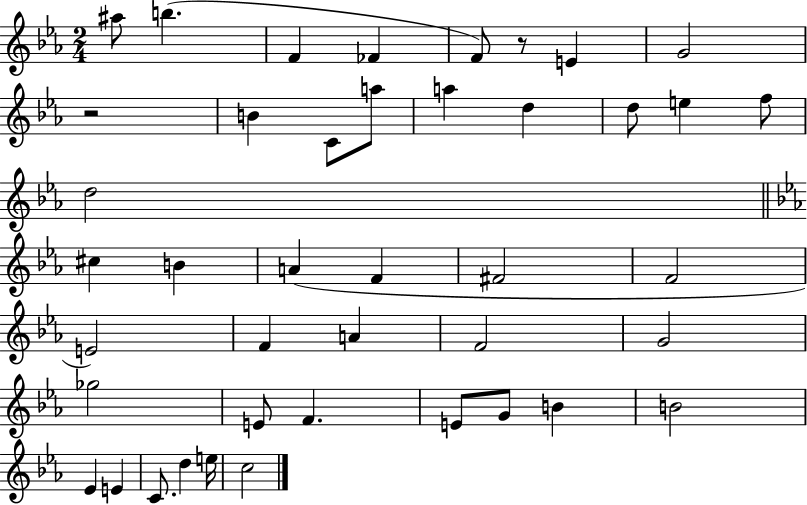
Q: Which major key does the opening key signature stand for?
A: Eb major